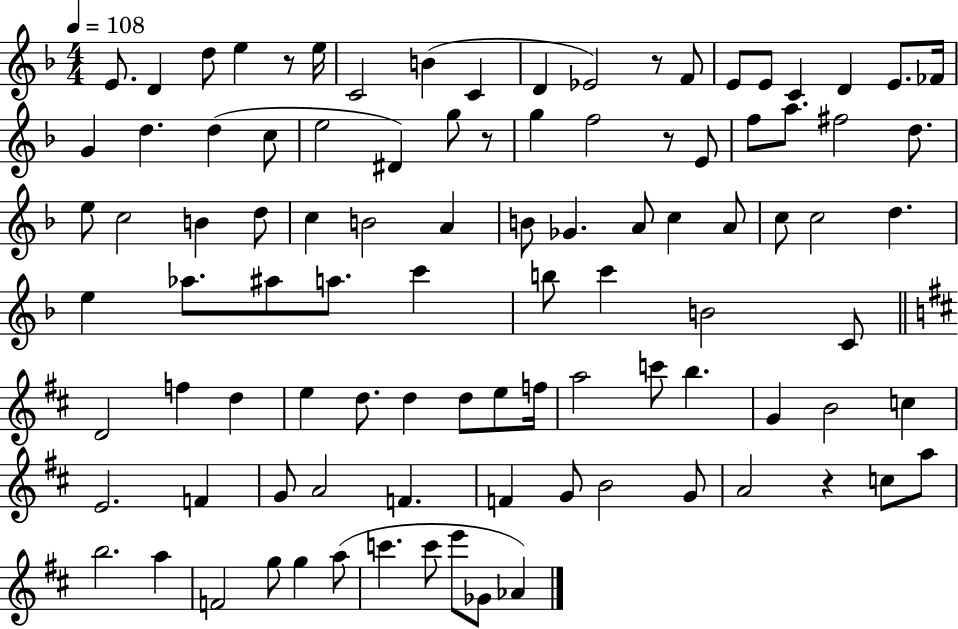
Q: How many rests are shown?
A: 5